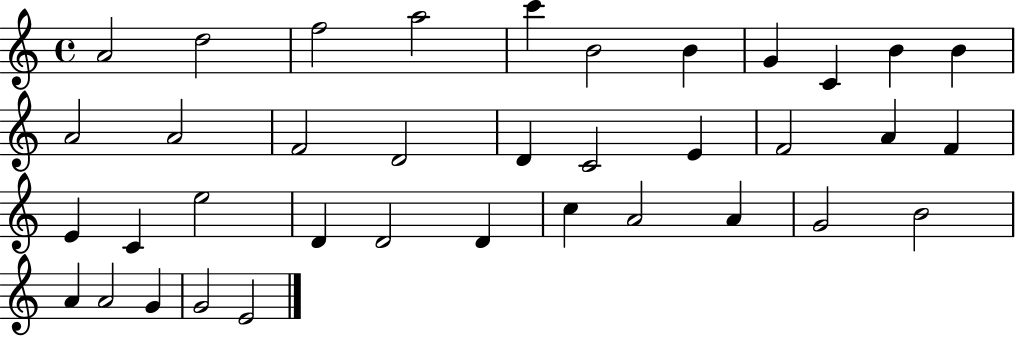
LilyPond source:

{
  \clef treble
  \time 4/4
  \defaultTimeSignature
  \key c \major
  a'2 d''2 | f''2 a''2 | c'''4 b'2 b'4 | g'4 c'4 b'4 b'4 | \break a'2 a'2 | f'2 d'2 | d'4 c'2 e'4 | f'2 a'4 f'4 | \break e'4 c'4 e''2 | d'4 d'2 d'4 | c''4 a'2 a'4 | g'2 b'2 | \break a'4 a'2 g'4 | g'2 e'2 | \bar "|."
}